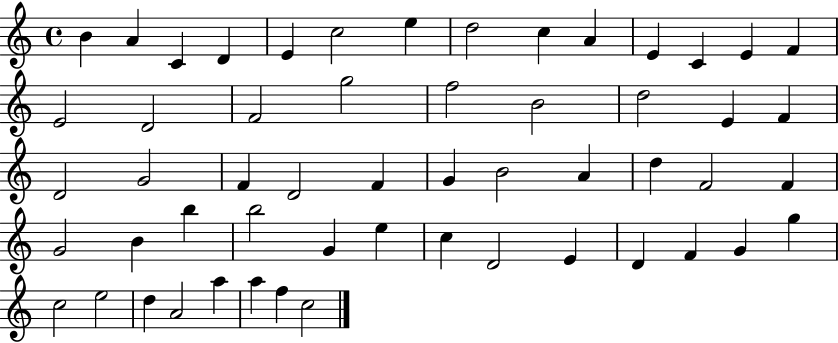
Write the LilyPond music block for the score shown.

{
  \clef treble
  \time 4/4
  \defaultTimeSignature
  \key c \major
  b'4 a'4 c'4 d'4 | e'4 c''2 e''4 | d''2 c''4 a'4 | e'4 c'4 e'4 f'4 | \break e'2 d'2 | f'2 g''2 | f''2 b'2 | d''2 e'4 f'4 | \break d'2 g'2 | f'4 d'2 f'4 | g'4 b'2 a'4 | d''4 f'2 f'4 | \break g'2 b'4 b''4 | b''2 g'4 e''4 | c''4 d'2 e'4 | d'4 f'4 g'4 g''4 | \break c''2 e''2 | d''4 a'2 a''4 | a''4 f''4 c''2 | \bar "|."
}